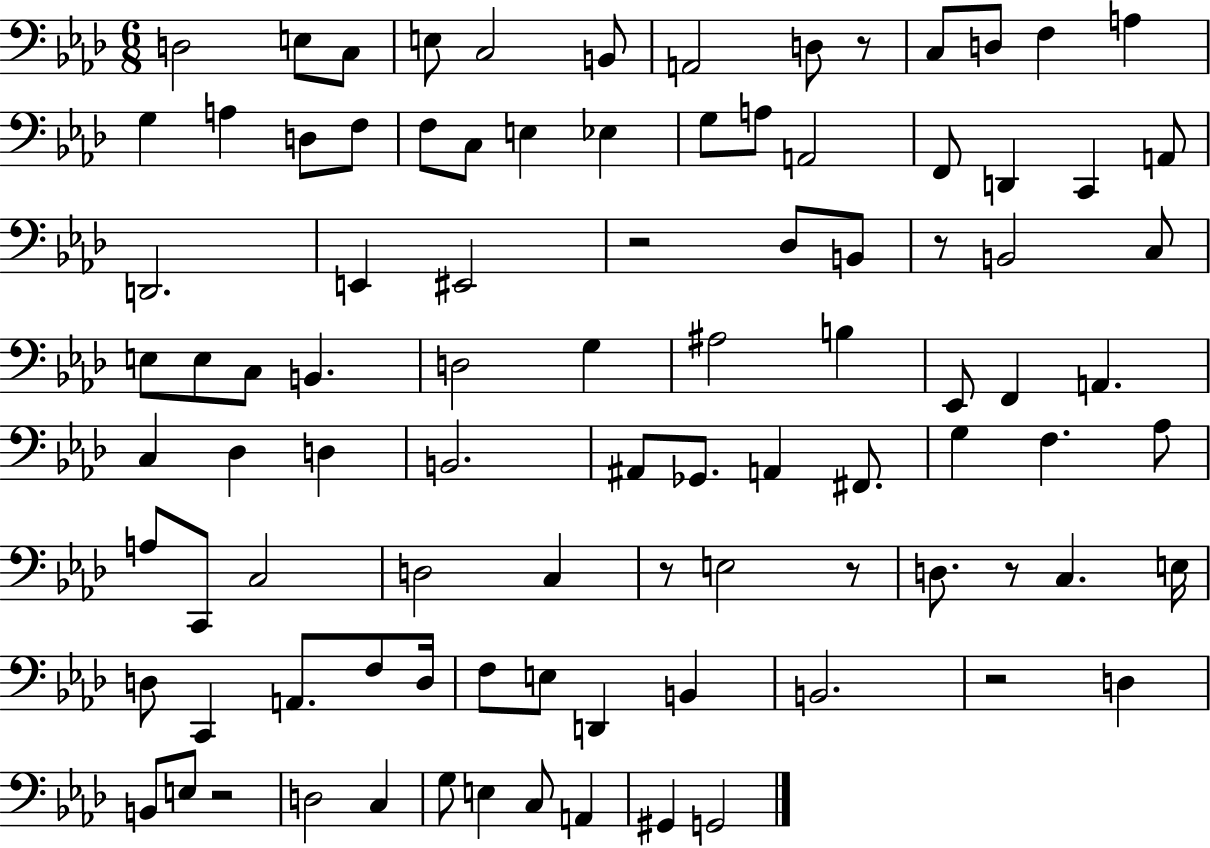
D3/h E3/e C3/e E3/e C3/h B2/e A2/h D3/e R/e C3/e D3/e F3/q A3/q G3/q A3/q D3/e F3/e F3/e C3/e E3/q Eb3/q G3/e A3/e A2/h F2/e D2/q C2/q A2/e D2/h. E2/q E#2/h R/h Db3/e B2/e R/e B2/h C3/e E3/e E3/e C3/e B2/q. D3/h G3/q A#3/h B3/q Eb2/e F2/q A2/q. C3/q Db3/q D3/q B2/h. A#2/e Gb2/e. A2/q F#2/e. G3/q F3/q. Ab3/e A3/e C2/e C3/h D3/h C3/q R/e E3/h R/e D3/e. R/e C3/q. E3/s D3/e C2/q A2/e. F3/e D3/s F3/e E3/e D2/q B2/q B2/h. R/h D3/q B2/e E3/e R/h D3/h C3/q G3/e E3/q C3/e A2/q G#2/q G2/h